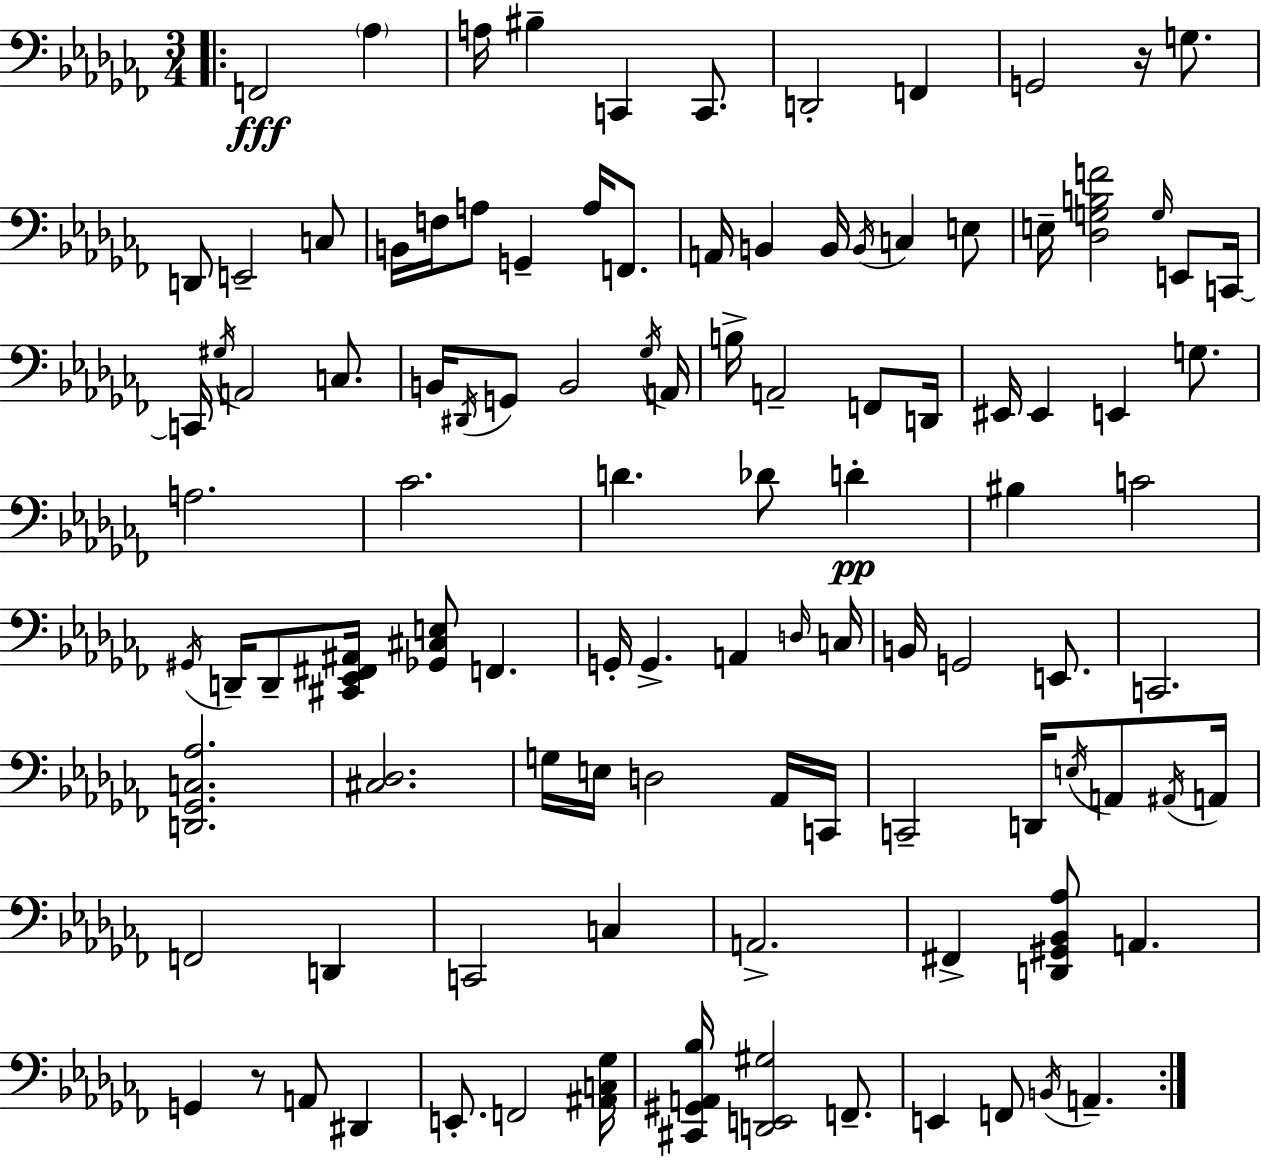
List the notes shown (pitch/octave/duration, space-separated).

F2/h Ab3/q A3/s B#3/q C2/q C2/e. D2/h F2/q G2/h R/s G3/e. D2/e E2/h C3/e B2/s F3/s A3/e G2/q A3/s F2/e. A2/s B2/q B2/s {B2/s} C3/q E3/e E3/s [Db3,G3,B3,F4]/h {G3/s} E2/e C2/s C2/s {G#3/s} A2/h C3/e. B2/s {D#2/s} G2/e B2/h {Gb3/s} A2/s B3/s A2/h F2/e D2/s E#2/s E#2/q E2/q G3/e. A3/h. Cb4/h. D4/q. Db4/e D4/q B#3/q C4/h {G#2/s} D2/s D2/e [C#2,Eb2,F#2,A#2]/s [Gb2,C#3,E3]/e F2/q. G2/s G2/q. A2/q {D3/s} C3/s B2/s G2/h E2/e. C2/h. [D2,Gb2,C3,Ab3]/h. [C#3,Db3]/h. G3/s E3/s D3/h Ab2/s C2/s C2/h D2/s {E3/s} A2/e {A#2/s} A2/s F2/h D2/q C2/h C3/q A2/h. F#2/q [D2,G#2,Bb2,Ab3]/e A2/q. G2/q R/e A2/e D#2/q E2/e. F2/h [A#2,C3,Gb3]/s [C#2,G#2,A2,Bb3]/s [D2,E2,G#3]/h F2/e. E2/q F2/e {B2/s} A2/q.